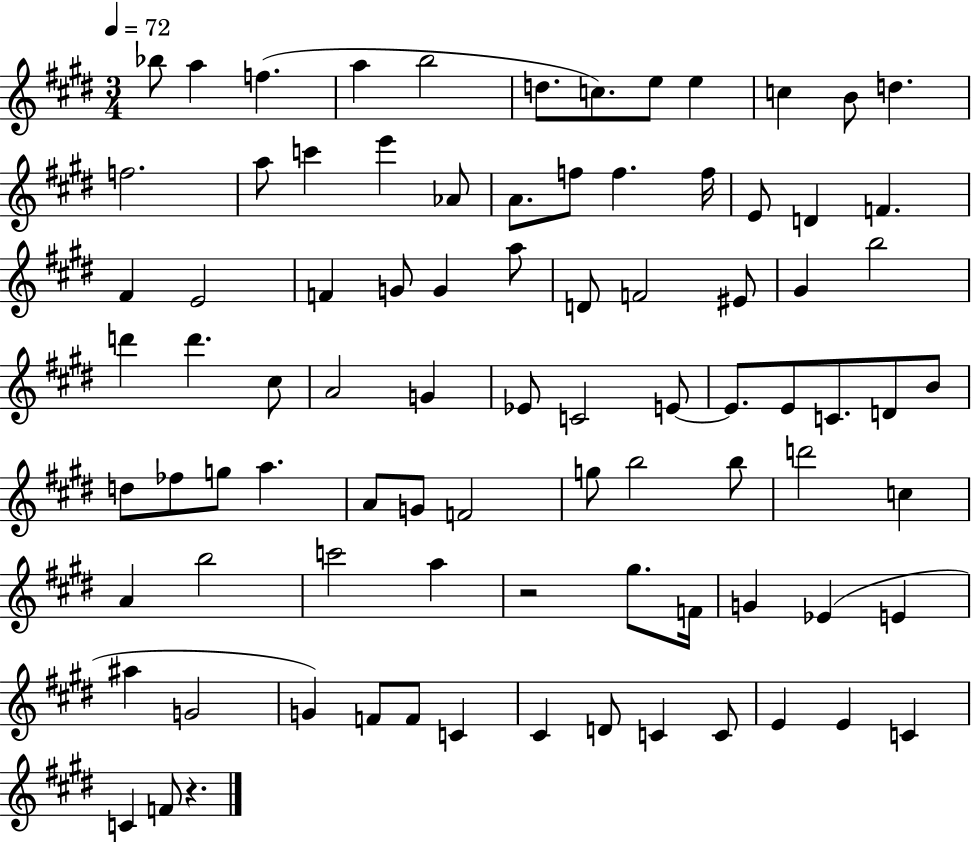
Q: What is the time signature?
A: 3/4